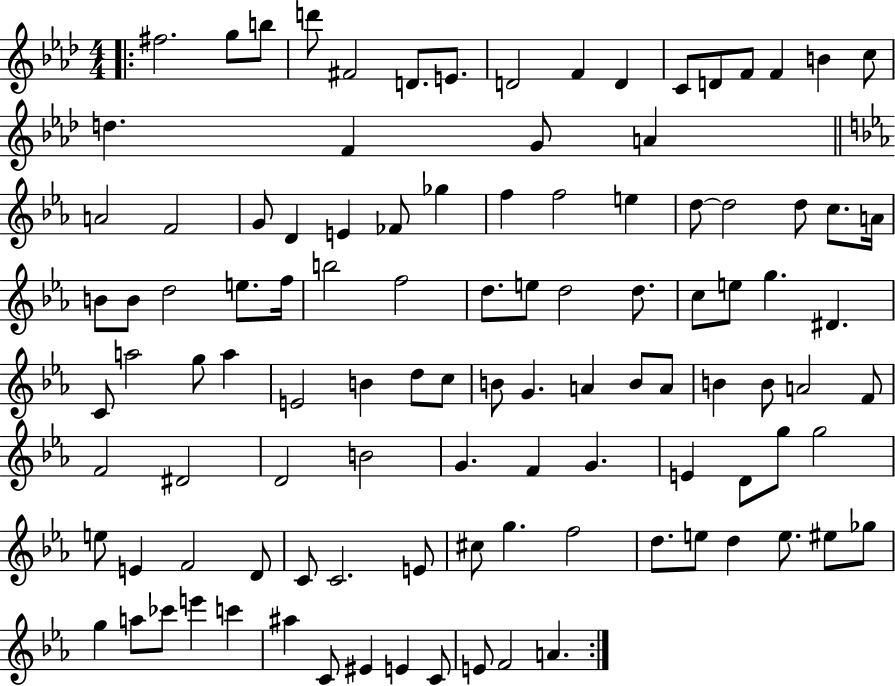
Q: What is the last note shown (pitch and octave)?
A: A4